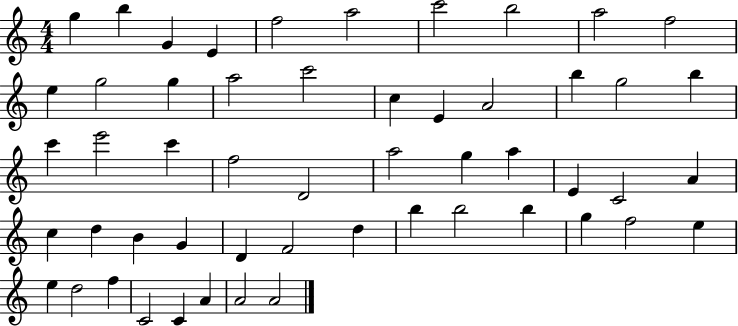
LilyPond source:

{
  \clef treble
  \numericTimeSignature
  \time 4/4
  \key c \major
  g''4 b''4 g'4 e'4 | f''2 a''2 | c'''2 b''2 | a''2 f''2 | \break e''4 g''2 g''4 | a''2 c'''2 | c''4 e'4 a'2 | b''4 g''2 b''4 | \break c'''4 e'''2 c'''4 | f''2 d'2 | a''2 g''4 a''4 | e'4 c'2 a'4 | \break c''4 d''4 b'4 g'4 | d'4 f'2 d''4 | b''4 b''2 b''4 | g''4 f''2 e''4 | \break e''4 d''2 f''4 | c'2 c'4 a'4 | a'2 a'2 | \bar "|."
}